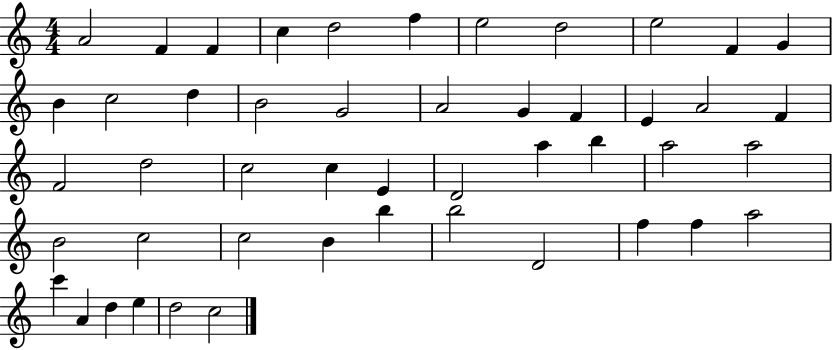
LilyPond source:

{
  \clef treble
  \numericTimeSignature
  \time 4/4
  \key c \major
  a'2 f'4 f'4 | c''4 d''2 f''4 | e''2 d''2 | e''2 f'4 g'4 | \break b'4 c''2 d''4 | b'2 g'2 | a'2 g'4 f'4 | e'4 a'2 f'4 | \break f'2 d''2 | c''2 c''4 e'4 | d'2 a''4 b''4 | a''2 a''2 | \break b'2 c''2 | c''2 b'4 b''4 | b''2 d'2 | f''4 f''4 a''2 | \break c'''4 a'4 d''4 e''4 | d''2 c''2 | \bar "|."
}